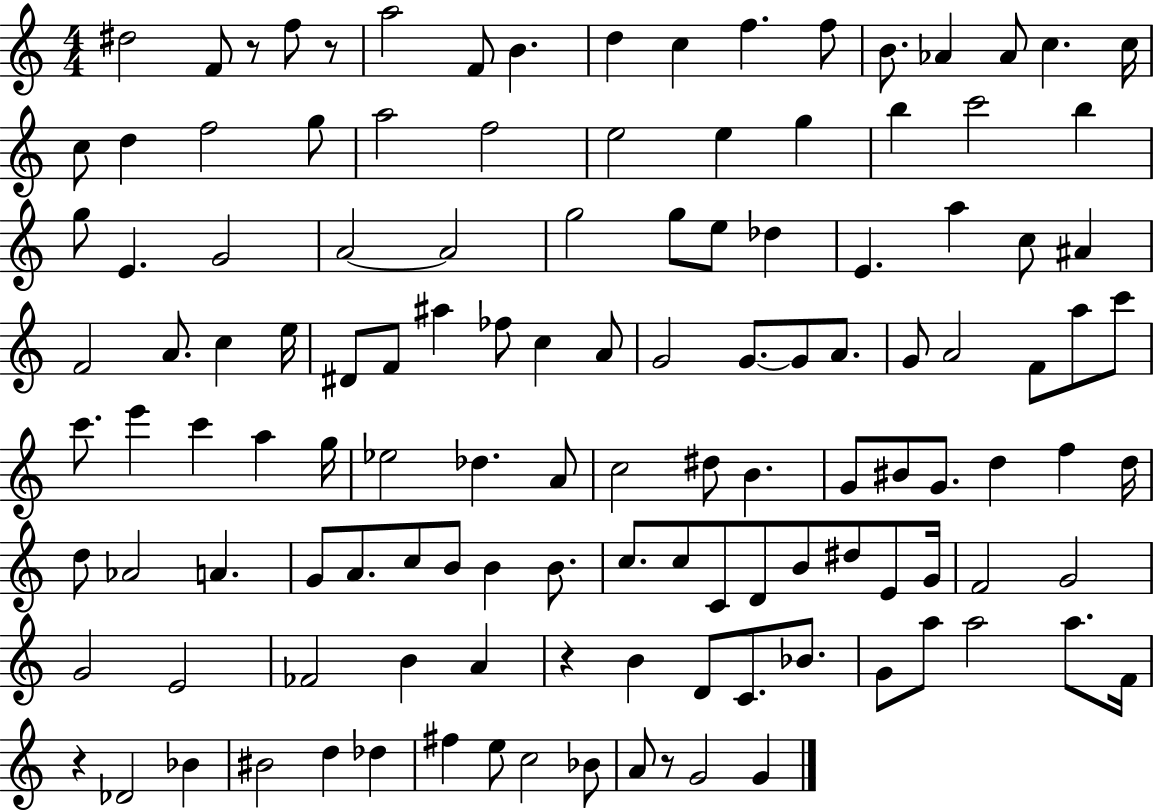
D#5/h F4/e R/e F5/e R/e A5/h F4/e B4/q. D5/q C5/q F5/q. F5/e B4/e. Ab4/q Ab4/e C5/q. C5/s C5/e D5/q F5/h G5/e A5/h F5/h E5/h E5/q G5/q B5/q C6/h B5/q G5/e E4/q. G4/h A4/h A4/h G5/h G5/e E5/e Db5/q E4/q. A5/q C5/e A#4/q F4/h A4/e. C5/q E5/s D#4/e F4/e A#5/q Fb5/e C5/q A4/e G4/h G4/e. G4/e A4/e. G4/e A4/h F4/e A5/e C6/e C6/e. E6/q C6/q A5/q G5/s Eb5/h Db5/q. A4/e C5/h D#5/e B4/q. G4/e B#4/e G4/e. D5/q F5/q D5/s D5/e Ab4/h A4/q. G4/e A4/e. C5/e B4/e B4/q B4/e. C5/e. C5/e C4/e D4/e B4/e D#5/e E4/e G4/s F4/h G4/h G4/h E4/h Fb4/h B4/q A4/q R/q B4/q D4/e C4/e. Bb4/e. G4/e A5/e A5/h A5/e. F4/s R/q Db4/h Bb4/q B#4/h D5/q Db5/q F#5/q E5/e C5/h Bb4/e A4/e R/e G4/h G4/q